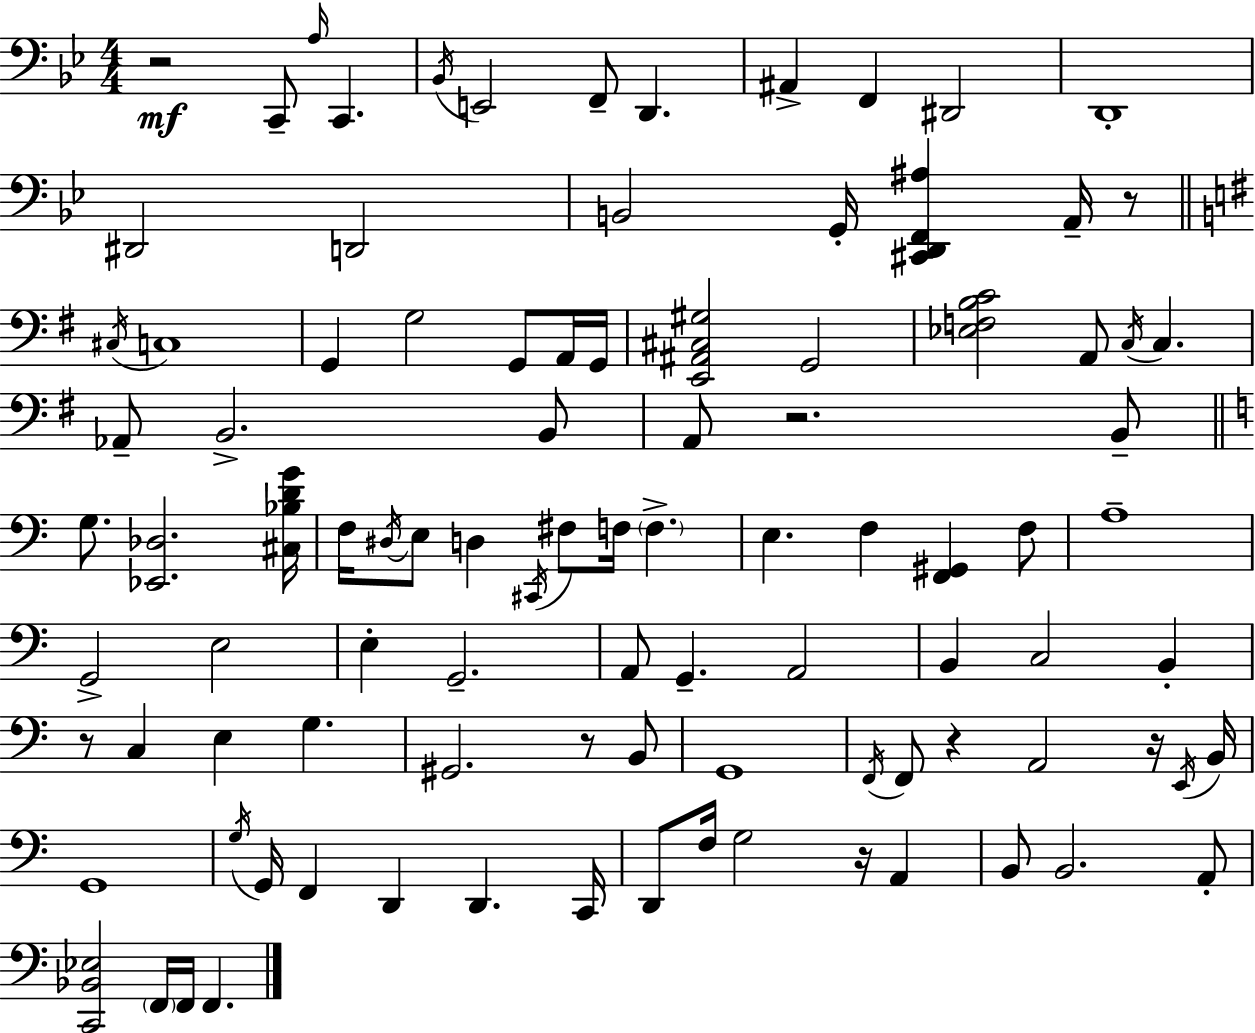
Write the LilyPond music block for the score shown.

{
  \clef bass
  \numericTimeSignature
  \time 4/4
  \key g \minor
  r2\mf c,8-- \grace { a16 } c,4. | \acciaccatura { bes,16 } e,2 f,8-- d,4. | ais,4-> f,4 dis,2 | d,1-. | \break dis,2 d,2 | b,2 g,16-. <cis, d, f, ais>4 a,16-- r8 | \bar "||" \break \key g \major \acciaccatura { cis16 } c1 | g,4 g2 g,8 a,16 g,16 | <e, ais, cis gis>2 g,2 | <ees f b c'>2 a,8 \acciaccatura { c16 } c4. | \break aes,8-- b,2.-> b,8 | a,8 r2. b,8-- | \bar "||" \break \key a \minor g8. <ees, des>2. <cis bes d' g'>16 | f16 \acciaccatura { dis16 } e8 d4 \acciaccatura { cis,16 } fis8 f16 \parenthesize f4.-> | e4. f4 <f, gis,>4 f8 | a1-- | \break g,2-> e2 | e4-. g,2.-- | a,8 g,4.-- a,2 | b,4 c2 b,4-. | \break r8 c4 e4 g4. | gis,2. r8 b,8 | g,1 | \acciaccatura { f,16 } f,8 r4 a,2 r16 \acciaccatura { e,16 } b,16 | \break g,1 | \acciaccatura { g16 } g,16 f,4 d,4 d,4. c,16 | d,8 f16 g2 r16 a,4 | b,8 b,2. a,8-. | \break <c, bes, ees>2 \parenthesize f,16 f,16 f,4. | \bar "|."
}